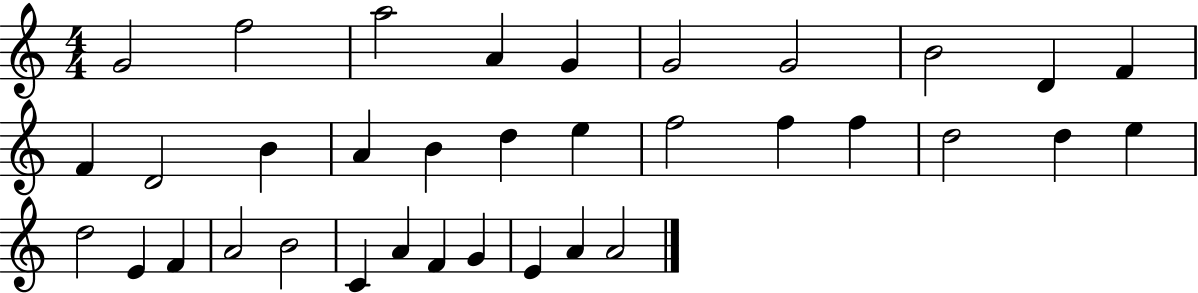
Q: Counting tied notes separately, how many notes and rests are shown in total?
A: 35